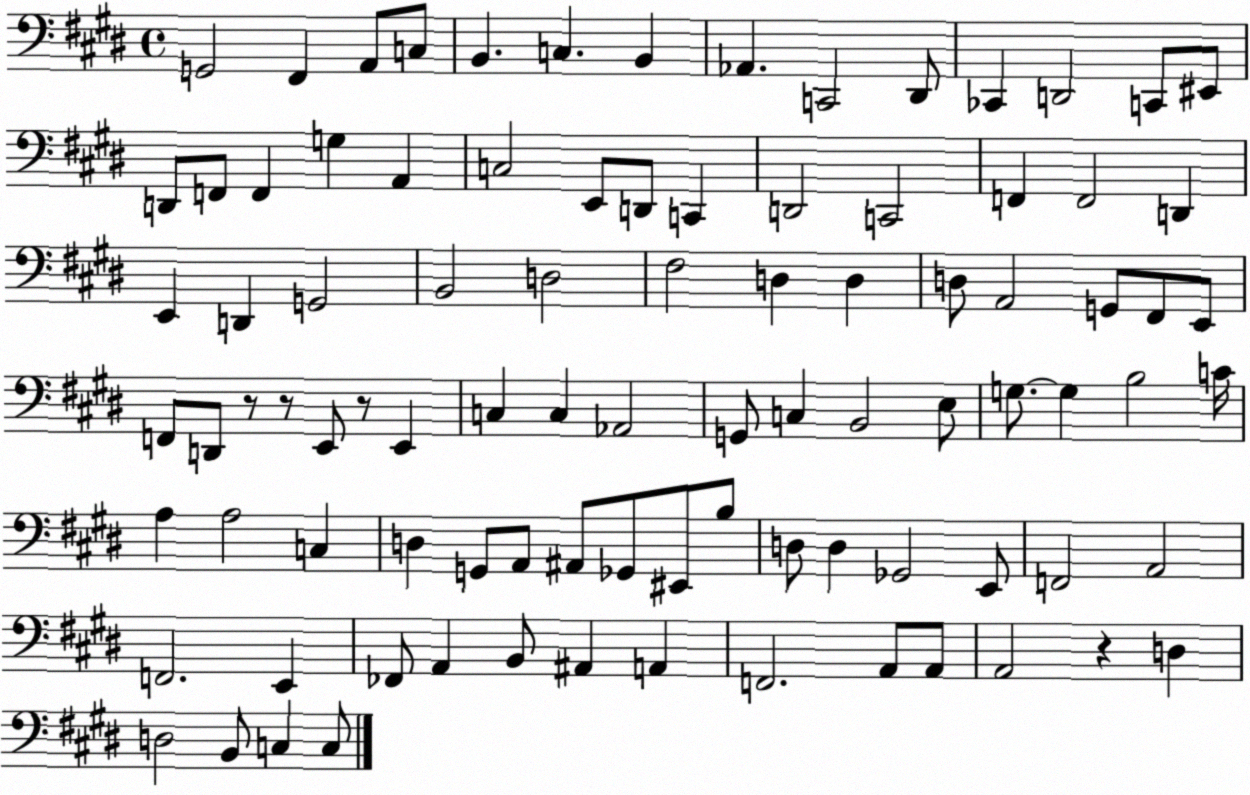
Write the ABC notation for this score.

X:1
T:
M:C
L:1/8
K:E clef=bass
=G,,4 F,,2 A,, =C, | B,,3 =C,3 B,,2 | _A,,3 =C,,4 D,, | _C,,2 =D,,4 =C,, ^E,, |
=D,, =F,, =F,,2 =G,2 A,,2 | =C,4 E,, =D,, =C,,2 | =D,,4 =C,,4 | =F,,2 =F,,4 =D,,2 |
E,,2 =D,,2 =G,,4 | B,,4 =D,4 | F,4 =D,2 =D,2 | =D, A,,4 =G,, F,, E,, |
=F,, =D,, z z E,, z E,,2 | =C,2 =C,2 _A,,4 | =G,, =C,2 B,,4 E, | =G,3/2- =G,2 B,4 =C/2 |
A,2 A,4 =C,2 | =D,2 =G,, A,, ^A,, _G,, ^E,, B, | =D, =D,2 _G,,4 E,, | =F,,4 A,,4 |
=F,,6 E,,2 | _F,, A,,2 B,, ^A,,2 =A,,2 | =F,,6 A,, A,, | A,,4 z2 =D,2 |
=D,4 B,, =C,2 =C, |]